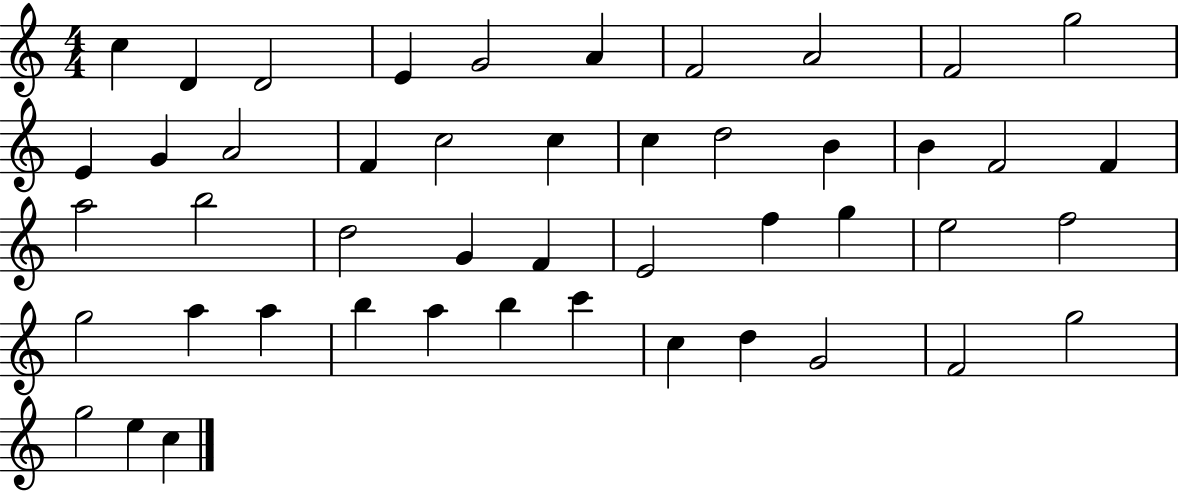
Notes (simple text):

C5/q D4/q D4/h E4/q G4/h A4/q F4/h A4/h F4/h G5/h E4/q G4/q A4/h F4/q C5/h C5/q C5/q D5/h B4/q B4/q F4/h F4/q A5/h B5/h D5/h G4/q F4/q E4/h F5/q G5/q E5/h F5/h G5/h A5/q A5/q B5/q A5/q B5/q C6/q C5/q D5/q G4/h F4/h G5/h G5/h E5/q C5/q